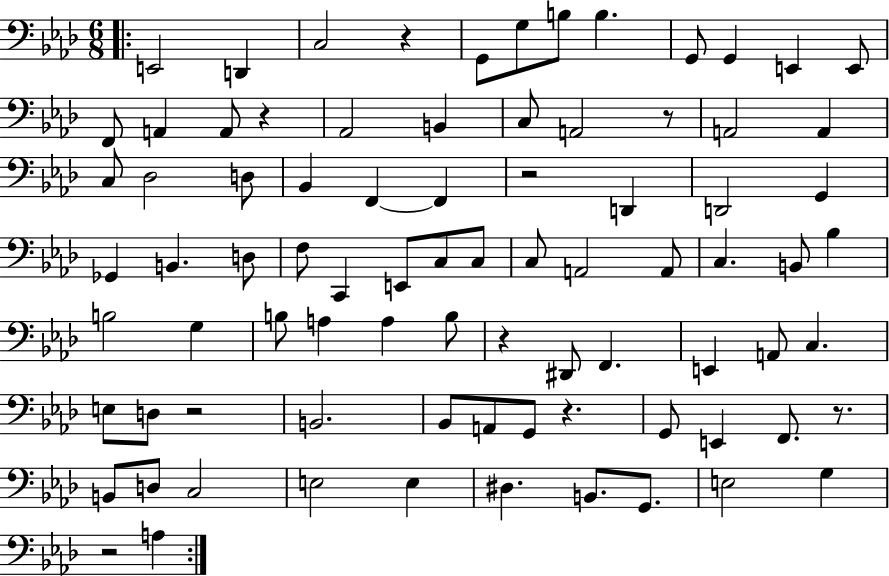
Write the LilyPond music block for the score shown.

{
  \clef bass
  \numericTimeSignature
  \time 6/8
  \key aes \major
  \repeat volta 2 { \bar ".|:" e,2 d,4 | c2 r4 | g,8 g8 b8 b4. | g,8 g,4 e,4 e,8 | \break f,8 a,4 a,8 r4 | aes,2 b,4 | c8 a,2 r8 | a,2 a,4 | \break c8 des2 d8 | bes,4 f,4~ f,4 | r2 d,4 | d,2 g,4 | \break ges,4 b,4. d8 | f8 c,4 e,8 c8 c8 | c8 a,2 a,8 | c4. b,8 bes4 | \break b2 g4 | b8 a4 a4 b8 | r4 dis,8 f,4. | e,4 a,8 c4. | \break e8 d8 r2 | b,2. | bes,8 a,8 g,8 r4. | g,8 e,4 f,8. r8. | \break b,8 d8 c2 | e2 e4 | dis4. b,8. g,8. | e2 g4 | \break r2 a4 | }
}